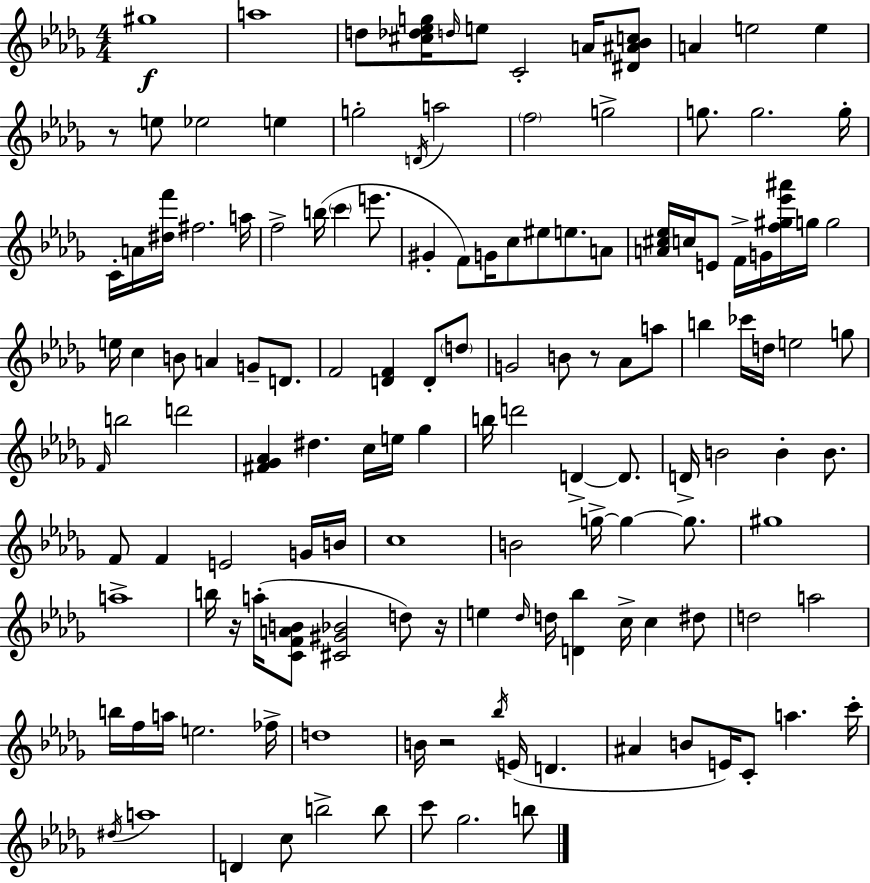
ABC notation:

X:1
T:
M:4/4
L:1/8
K:Bbm
!f!^g8 | =a8 | =d [^c_de=g]/2 {=d/2} =e .=C4 =A/2 [^D^AB=c] | =A2 =e4 =e2 |
z =e _e4 =e2 | .=g4 {/=D/2} =a4 | f4 !accent!=g4 | =g3/2 =g6 .=g/2 |
.C/2 =A/2 [^df']/2 ^f6 =a/2 | !accent!f4 (=b/2 c'2 =e'3/2 | .^G2 F) =G/2 c ^e =e3/2 =A | [=A^ce]/2 =c/2 =E !accent!F/2 =G/2 [f^g_e'^a']/2 =g/2 =g4 |
=e/2 c2 =B =A2 !tenuto!=G =D3/2 | F4 [=DF]2 .=D =d | =G4 =B z A =a | =b2 _c'/2 =d/2 =e4 =g |
{F/2} =b4 =d'4 | [^FGA]2 ^d3 c/2 =e/2 g2 | =b/2 =d'4 !accent!=D2- =D3/2 | !accent!=D/2 =B4 .=B2 =B3/2 |
F F2 =E4 =G/2 =B/2 | c8 | =B4 !accent!=g/2- =g2- =g3/2 | ^g8 |
!accent!=a8 | =b/2 z/2 (.=a/2 [CF=A=B] [^C^G_B]4 =d) z/2 | =e2 {d/2} =d/2 [=Db]2 !accent!c/2 c2 ^d | =d4 =a4 |
=b/2 f/2 =a/2 =e6 !accent!_f/2 | =d8 | =B/2 z4 {/_b/2} (=E/2 =D3 | ^A2 =B =E/2) .C =a3 .c'/2 |
{/^d/2} =a8 | =D2 c !accent!=b4 =b | c' g6 =b |]